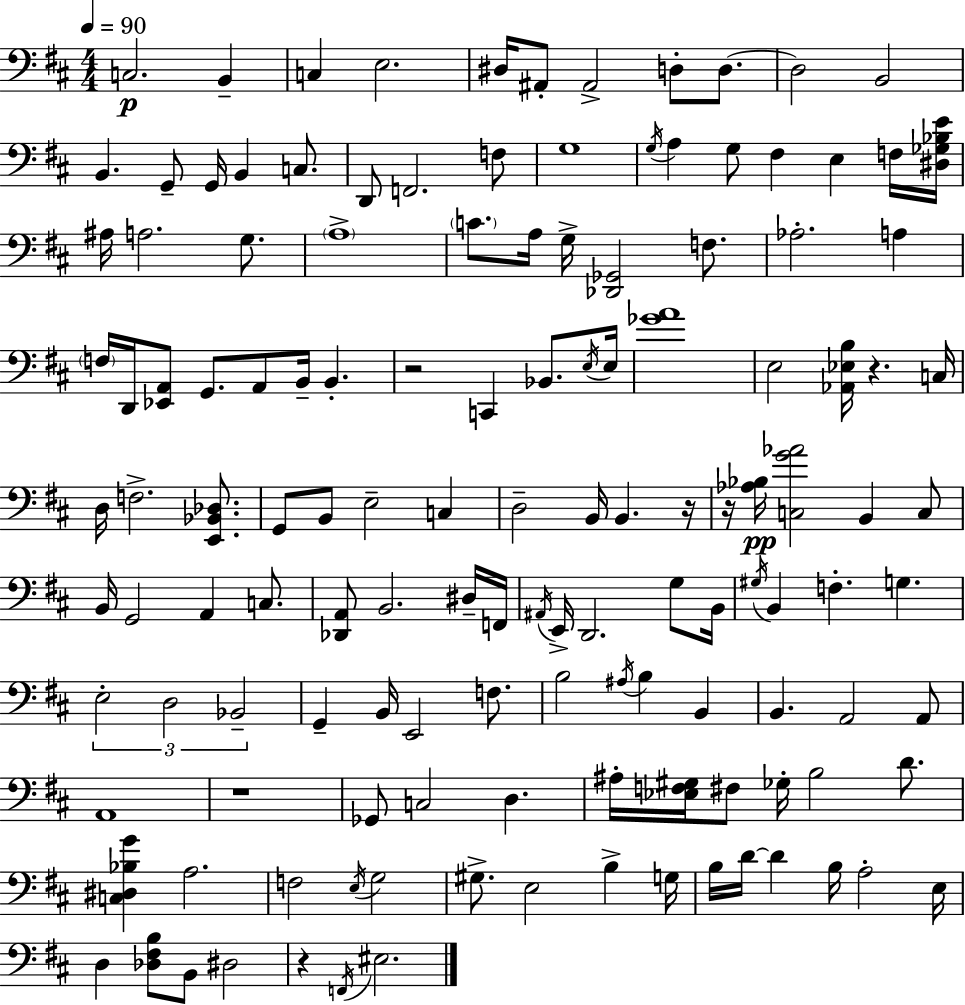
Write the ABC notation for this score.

X:1
T:
M:4/4
L:1/8
Q:1/4=90
K:D clef=bass
!p!=C,6 !tenuto!B,,2 | =C,2 E,6 | ^D,/2 .^A,, !accent!^A,,4 .=D, =D,3/2- | D,4 B,,4 |
B,,3 !tenuto!G,, G,,/2 B,,2 =C,3/2 | D,, =F,,6 =F, | G,8 | {/G,/2} A,2 G, F,2 E,2 =F,/2 [^D,_G,_B,E]/2 |
^A,/2 =A,6 G,3/2 | !accent!A,8 | =C3/2 A,/2 !accent!G,/2 [_D,,_G,,]4 =F,3/2 | ._A,6 =A,2 |
=F,/2 D,,/2 [_E,,A,,] G,,3/2 A,, !tenuto!B,,/2 .B,,3 | z4 =C,,2 _B,,3/2 {/E,/2} E,/2 | [_GA]8 | E,4 [_A,,_E,B,]/2 z3 =C,/2 |
D,/2 !accent!=F,6 [E,,_B,,_D,]3/2 | G,, B,, !tenuto!E,4 =C,2 | !tenuto!D,4 B,,/2 B,,3 z/2 | z/2 !pp![_A,_B,]/2 [=C,G_A]4 =B,,2 =C, |
B,,/2 G,,4 A,,2 =C,3/2 | [_D,,A,,] B,,6 !tenuto!^D,/2 =F,,/2 | {/^A,,/2} !accent!E,,/2 D,,6 G, B,,/2 | {/^G,/2} B,,2 .=F,3 =G,3 |
(3.E,4 D,4 !tenuto!_B,,4 | !tenuto!G,,2 B,,/2 E,,4 =F,3/2 | B,4 {/^A,/2} B,2 B,,2 | B,,3 A,,4 A,, |
A,,8 | z8 | _G,, =C,4 D,3 | .^A,/2 [_E,=F,^G,]/2 ^F, ._G,/2 B,4 D3/2 |
[=C,^D,_B,G]2 A,6 | =F,4 {/E,/2} G,4 | !accent!^G,3/2 E,4 !accent!B,2 =G,/2 | B,/2 D/2- D2 B,/2 .A,4 E,/2 |
D,2 [_D,F,B,] B,, ^D,4 | z2 {/=F,,/2} ^E,6 |]